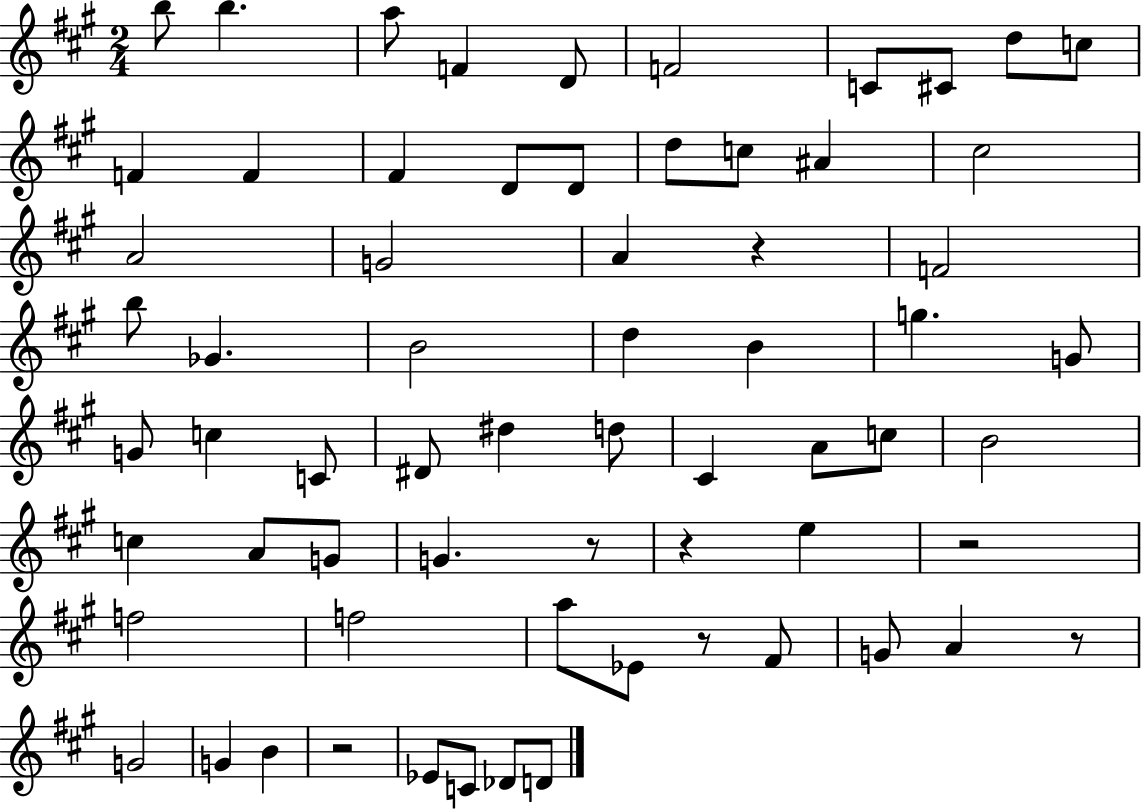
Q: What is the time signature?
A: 2/4